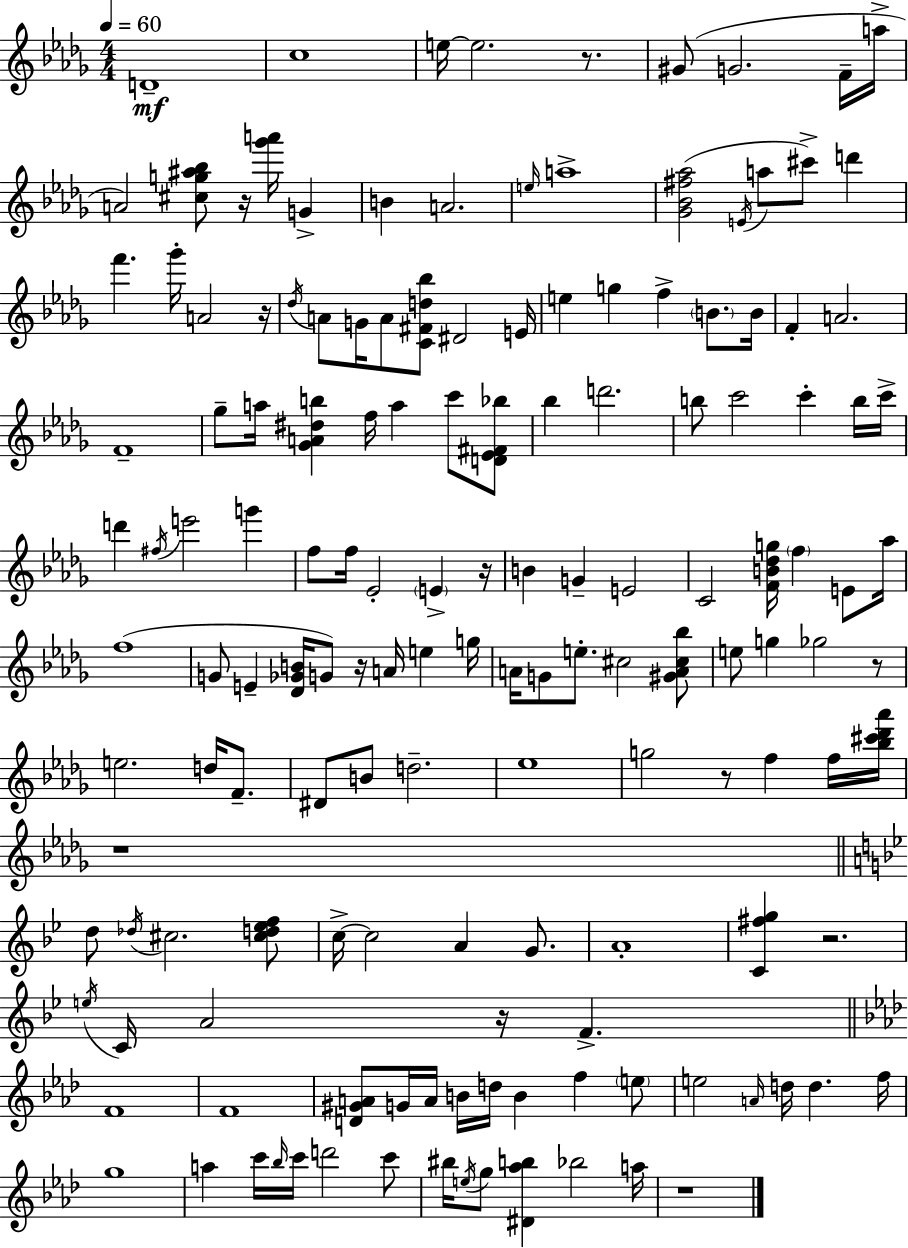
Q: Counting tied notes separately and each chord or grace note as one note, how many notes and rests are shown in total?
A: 149